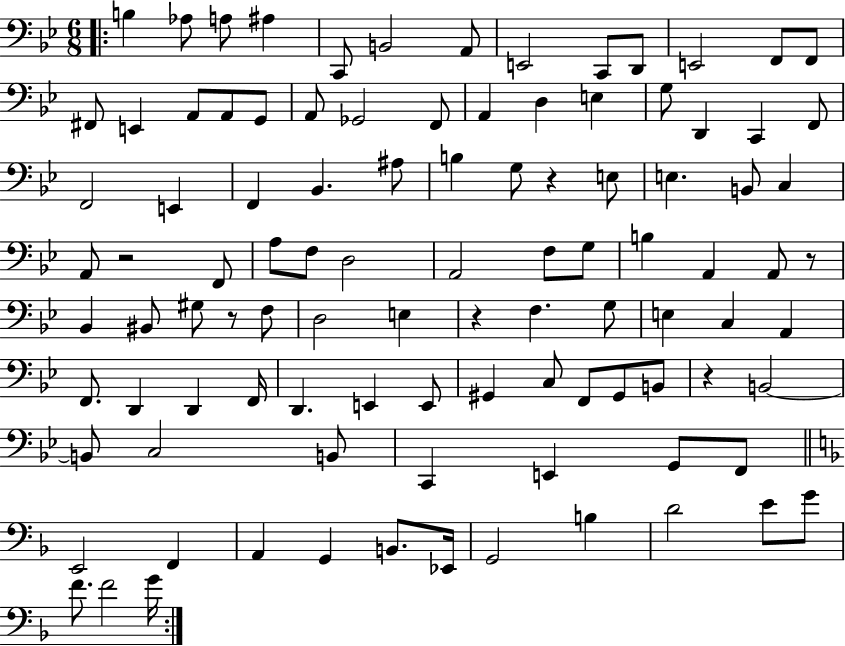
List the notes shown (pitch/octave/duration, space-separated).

B3/q Ab3/e A3/e A#3/q C2/e B2/h A2/e E2/h C2/e D2/e E2/h F2/e F2/e F#2/e E2/q A2/e A2/e G2/e A2/e Gb2/h F2/e A2/q D3/q E3/q G3/e D2/q C2/q F2/e F2/h E2/q F2/q Bb2/q. A#3/e B3/q G3/e R/q E3/e E3/q. B2/e C3/q A2/e R/h F2/e A3/e F3/e D3/h A2/h F3/e G3/e B3/q A2/q A2/e R/e Bb2/q B#2/e G#3/e R/e F3/e D3/h E3/q R/q F3/q. G3/e E3/q C3/q A2/q F2/e. D2/q D2/q F2/s D2/q. E2/q E2/e G#2/q C3/e F2/e G#2/e B2/e R/q B2/h B2/e C3/h B2/e C2/q E2/q G2/e F2/e E2/h F2/q A2/q G2/q B2/e. Eb2/s G2/h B3/q D4/h E4/e G4/e F4/e. F4/h G4/s